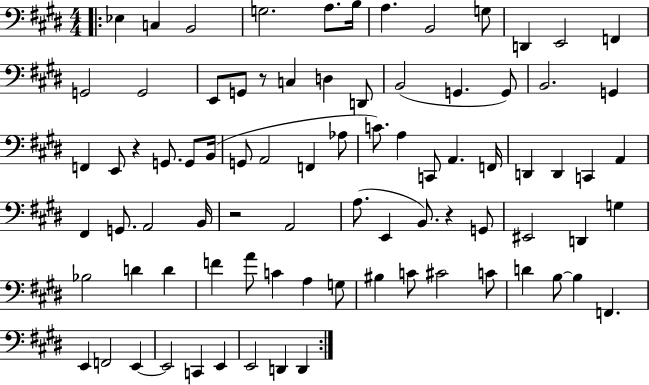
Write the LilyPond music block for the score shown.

{
  \clef bass
  \numericTimeSignature
  \time 4/4
  \key e \major
  \repeat volta 2 { \bar ".|:" ees4 c4 b,2 | g2. a8. b16 | a4. b,2 g8 | d,4 e,2 f,4 | \break g,2 g,2 | e,8 g,8 r8 c4 d4 d,8 | b,2( g,4. g,8) | b,2. g,4 | \break f,4 e,8 r4 g,8. g,8 b,16( | g,8 a,2 f,4 aes8 | c'8.) a4 c,8 a,4. f,16 | d,4 d,4 c,4 a,4 | \break fis,4 g,8. a,2 b,16 | r2 a,2 | a8.( e,4 b,8.) r4 g,8 | eis,2 d,4 g4 | \break bes2 d'4 d'4 | f'4 a'8 c'4 a4 g8 | bis4 c'8 cis'2 c'8 | d'4 b8~ b4 f,4. | \break e,4 f,2 e,4~ | e,2 c,4 e,4 | e,2 d,4 d,4 | }
}